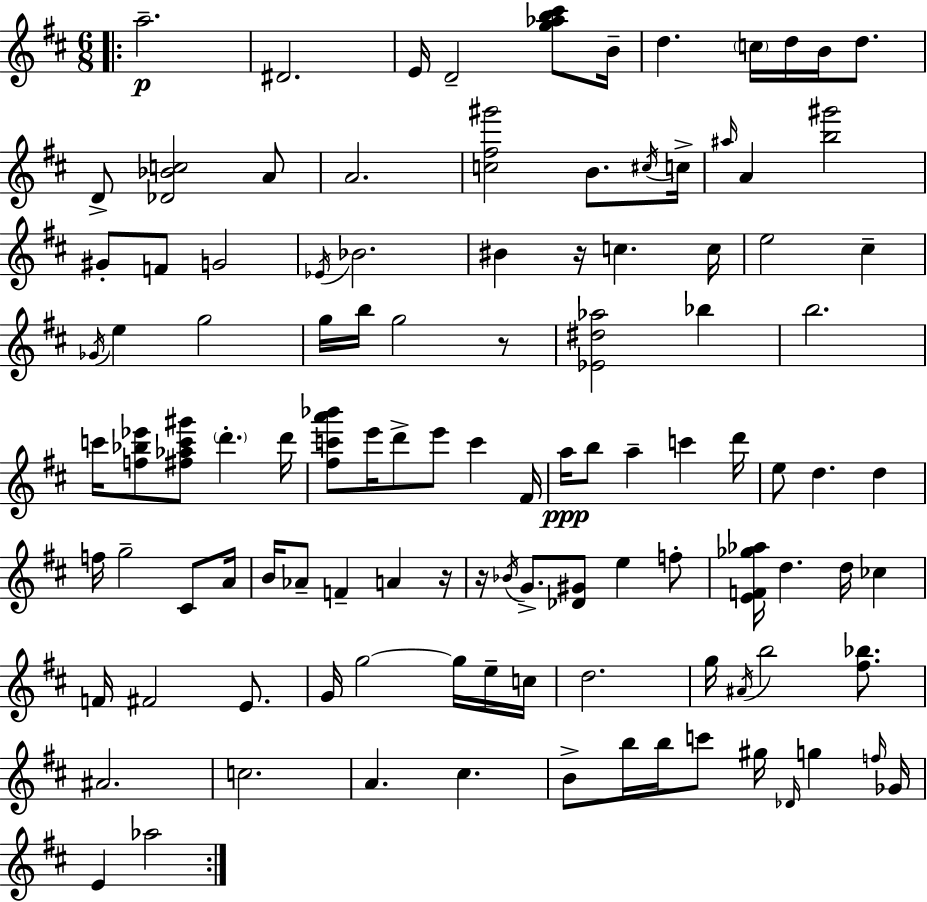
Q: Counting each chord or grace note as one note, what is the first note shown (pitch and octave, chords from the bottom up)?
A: A5